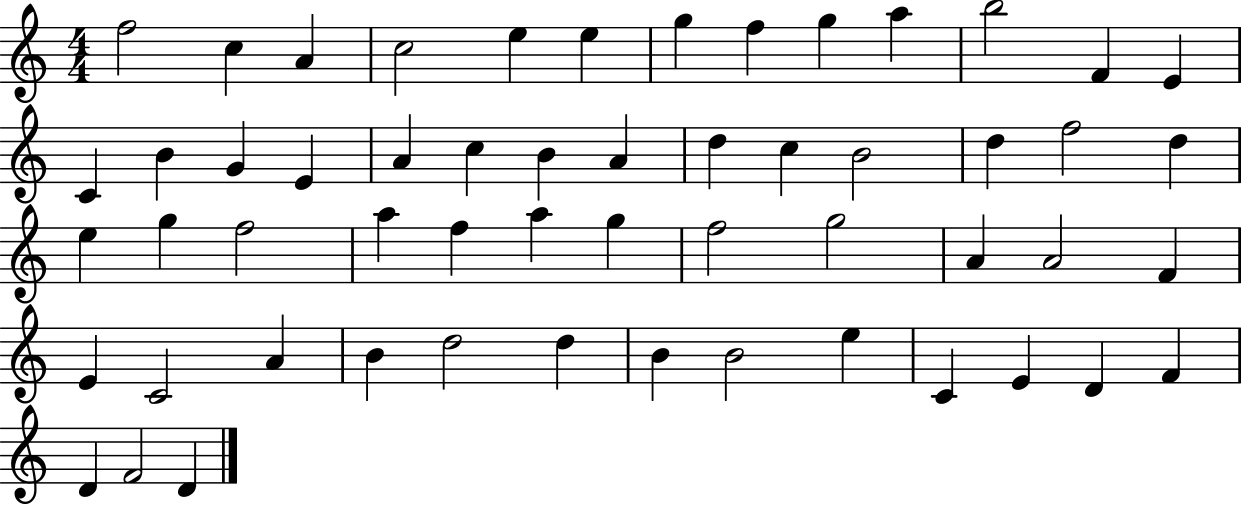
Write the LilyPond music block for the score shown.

{
  \clef treble
  \numericTimeSignature
  \time 4/4
  \key c \major
  f''2 c''4 a'4 | c''2 e''4 e''4 | g''4 f''4 g''4 a''4 | b''2 f'4 e'4 | \break c'4 b'4 g'4 e'4 | a'4 c''4 b'4 a'4 | d''4 c''4 b'2 | d''4 f''2 d''4 | \break e''4 g''4 f''2 | a''4 f''4 a''4 g''4 | f''2 g''2 | a'4 a'2 f'4 | \break e'4 c'2 a'4 | b'4 d''2 d''4 | b'4 b'2 e''4 | c'4 e'4 d'4 f'4 | \break d'4 f'2 d'4 | \bar "|."
}